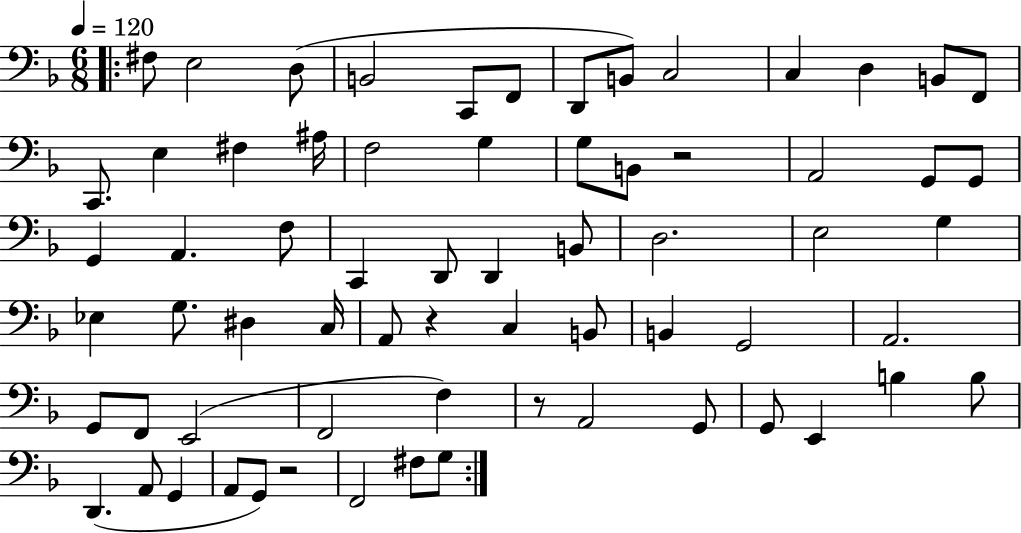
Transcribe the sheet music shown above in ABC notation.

X:1
T:
M:6/8
L:1/8
Q:1/4=120
K:F clef=bass
|: ^F, E,4 (D, | =B,,4 C,, F,, | D,, =B,,) C,4 | C,2 D,2 =B,, F,, |
C,,3/2 E,2 ^F,2 ^A,/2 | F,4 G,2 | G, =B,, z4 | A,,4 G,, G,, |
G,,2 A,,3 F, | C,,2 D,, D,,2 =B,, | D,6 | E,4 G,2 |
_E,2 G,3/2 ^D,2 C,/2 | A,, z2 C,2 =B,, | =B,,2 G,,4 | A,,6 |
G,, F,, (E,,4 | F,,4 F,2) | z A,,4 G,, | G,, E,,2 =B,2 =B, |
(D,,3 A,, G,,2 | A,, G,,) z4 | F,,4 ^F, G, :|